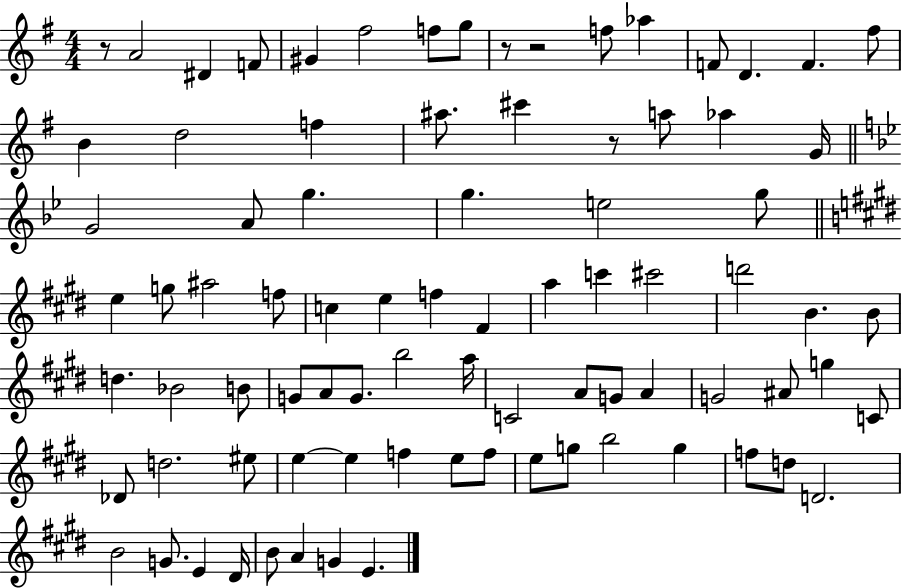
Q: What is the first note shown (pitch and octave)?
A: A4